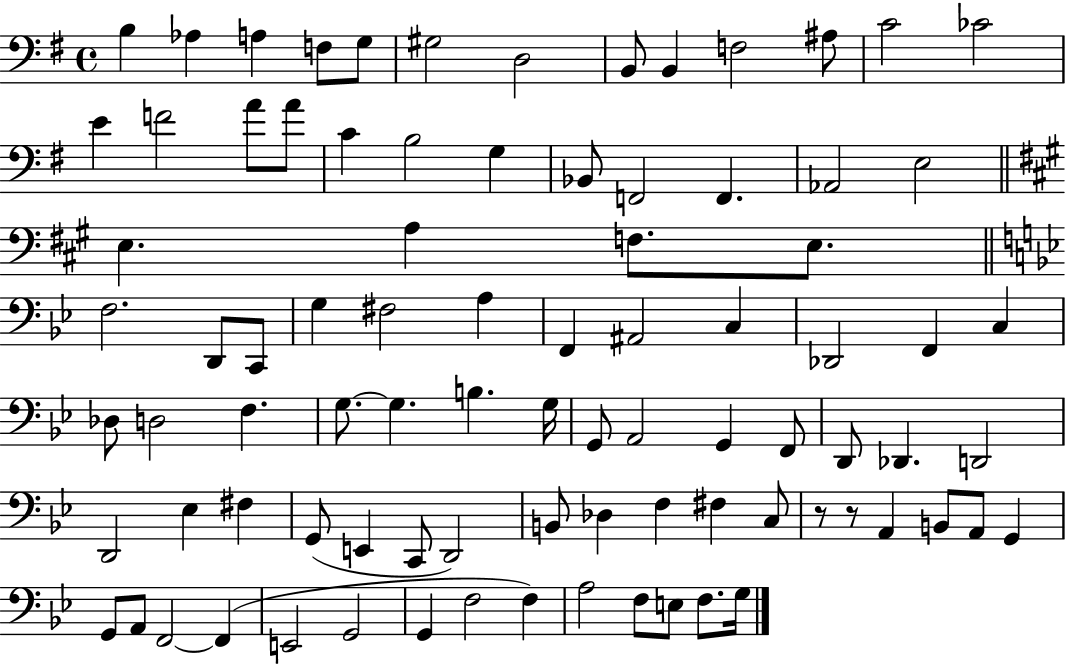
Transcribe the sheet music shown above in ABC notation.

X:1
T:
M:C
L:1/8
K:G clef=bass
B,2 _A,2 =A,2 =F, G, | ^G,4 D,4 | B,, B,,2 =F,4 ^A, | C4 _C4 |
E2 =F4 A A | C2 B,4 G,2 | _B,, =F,,4 =F,,3 | _A,,4 E,4 ||
K:A clef=bass
E,3 A,2 =F,3/2 E,3/2 ||
K:Gm clef=bass
F,6 D,, C,, | G,2 ^F,4 A,2 | F,,2 ^A,,4 C,2 | _D,,4 F,,2 C,2 |
_D, =D,4 F,3 | G,3/2- G,3 =B,3 G,/2 | G,, A,,4 G,,2 F,, | D,, _D,,3 =D,,4 |
D,,4 E,2 ^F,2 | (G,, =E,,2 C,, D,,4) | =B,, _D,2 F,2 ^F,2 C, | z z A,,2 =B,, A,, G,,2 |
G,, A,, F,,4- (F,,2 | =E,,4 G,,4 | G,,2 F,4 F,2) | A,4 F, =E, F,3/2 G,/2 |]